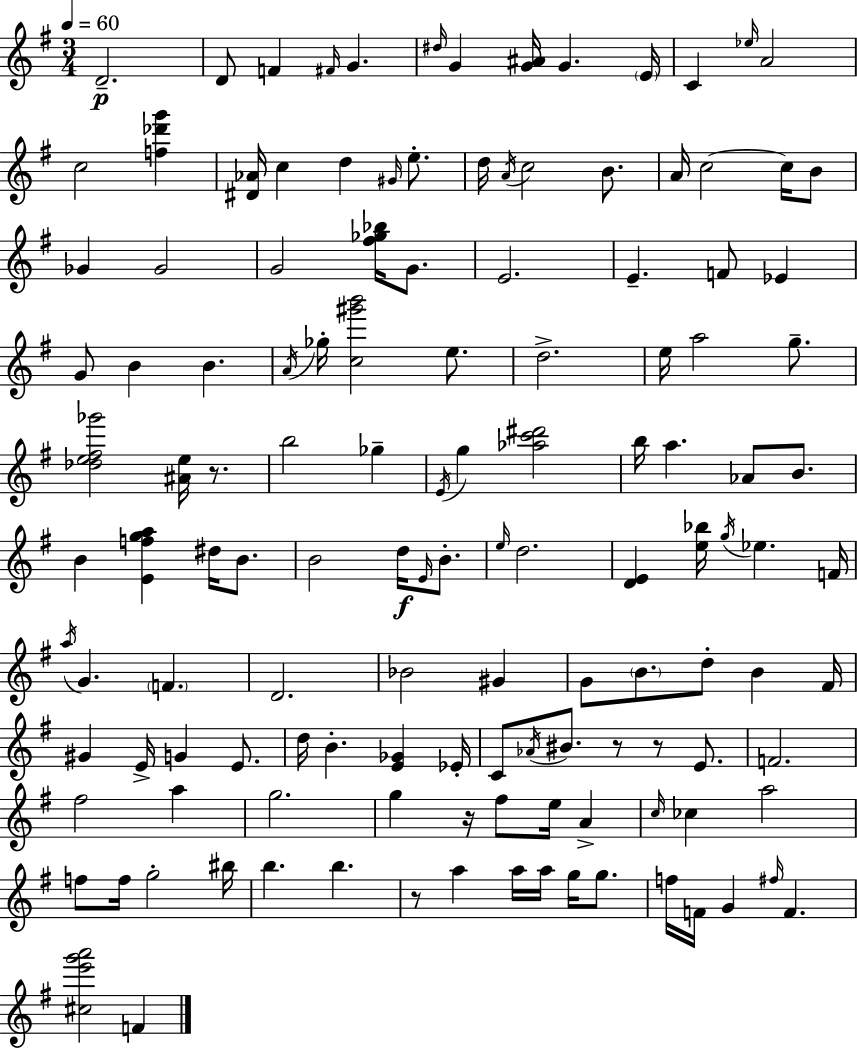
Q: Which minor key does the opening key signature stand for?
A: E minor